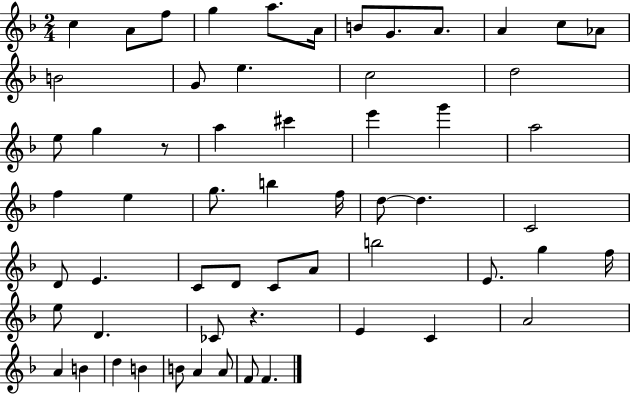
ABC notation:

X:1
T:
M:2/4
L:1/8
K:F
c2 A f | g2 a3/2 A/2 | =B G3/2 A3/2 | A2 c _A |
=B4 | G e3 | c4 | d4 |
e g2 z | a2 ^c'2 | e'2 g'2 | a4 |
f2 e2 | g3/2 =b2 f/2 | d- d3 | C4 |
D E3 | C D C A | =b4 | E3/2 g2 f/2 |
e D3 | _C z3 | E2 C2 | A4 |
A2 =B2 | d2 =B2 | =B A2 A | F F3 |]